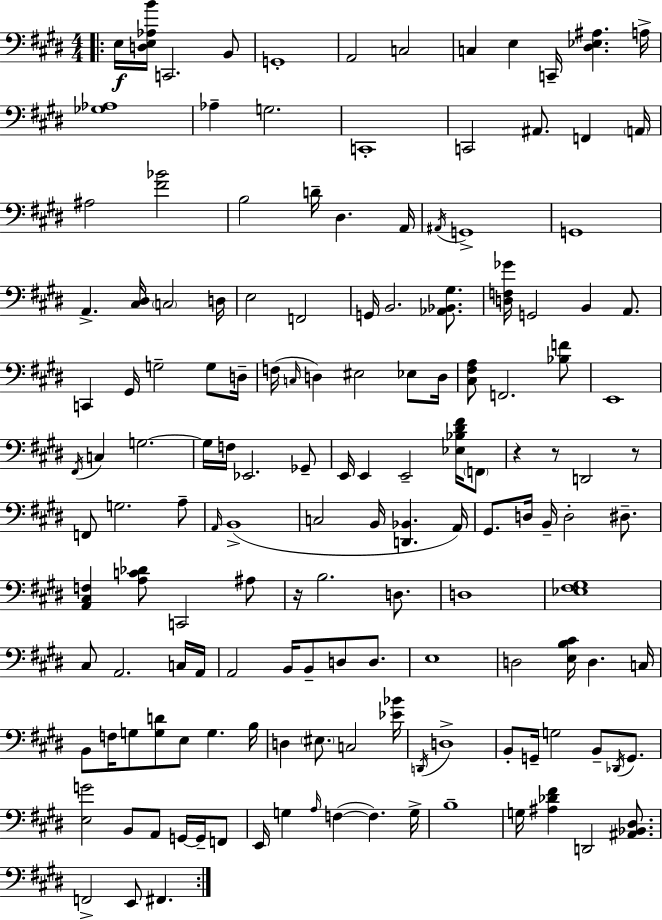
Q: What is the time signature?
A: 4/4